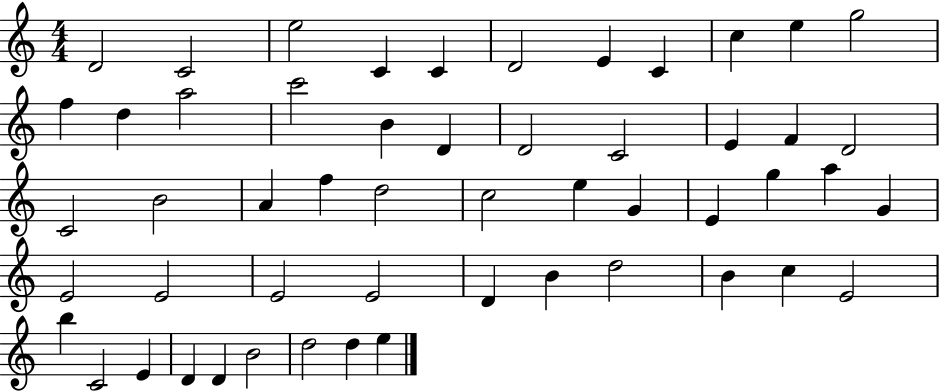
D4/h C4/h E5/h C4/q C4/q D4/h E4/q C4/q C5/q E5/q G5/h F5/q D5/q A5/h C6/h B4/q D4/q D4/h C4/h E4/q F4/q D4/h C4/h B4/h A4/q F5/q D5/h C5/h E5/q G4/q E4/q G5/q A5/q G4/q E4/h E4/h E4/h E4/h D4/q B4/q D5/h B4/q C5/q E4/h B5/q C4/h E4/q D4/q D4/q B4/h D5/h D5/q E5/q